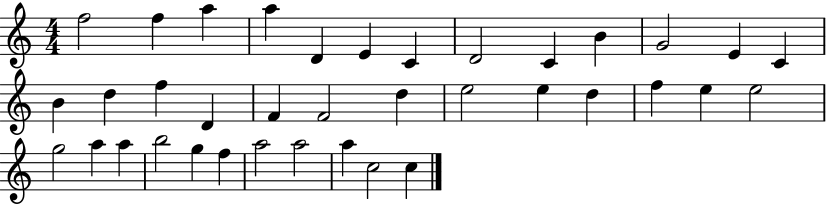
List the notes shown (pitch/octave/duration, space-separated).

F5/h F5/q A5/q A5/q D4/q E4/q C4/q D4/h C4/q B4/q G4/h E4/q C4/q B4/q D5/q F5/q D4/q F4/q F4/h D5/q E5/h E5/q D5/q F5/q E5/q E5/h G5/h A5/q A5/q B5/h G5/q F5/q A5/h A5/h A5/q C5/h C5/q